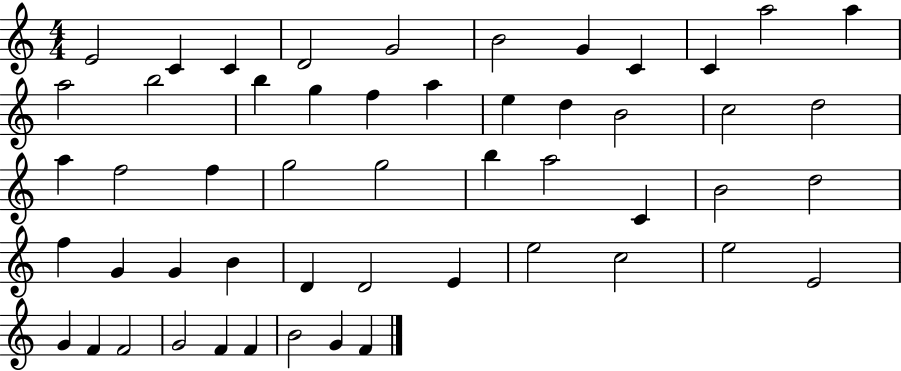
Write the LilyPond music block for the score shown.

{
  \clef treble
  \numericTimeSignature
  \time 4/4
  \key c \major
  e'2 c'4 c'4 | d'2 g'2 | b'2 g'4 c'4 | c'4 a''2 a''4 | \break a''2 b''2 | b''4 g''4 f''4 a''4 | e''4 d''4 b'2 | c''2 d''2 | \break a''4 f''2 f''4 | g''2 g''2 | b''4 a''2 c'4 | b'2 d''2 | \break f''4 g'4 g'4 b'4 | d'4 d'2 e'4 | e''2 c''2 | e''2 e'2 | \break g'4 f'4 f'2 | g'2 f'4 f'4 | b'2 g'4 f'4 | \bar "|."
}